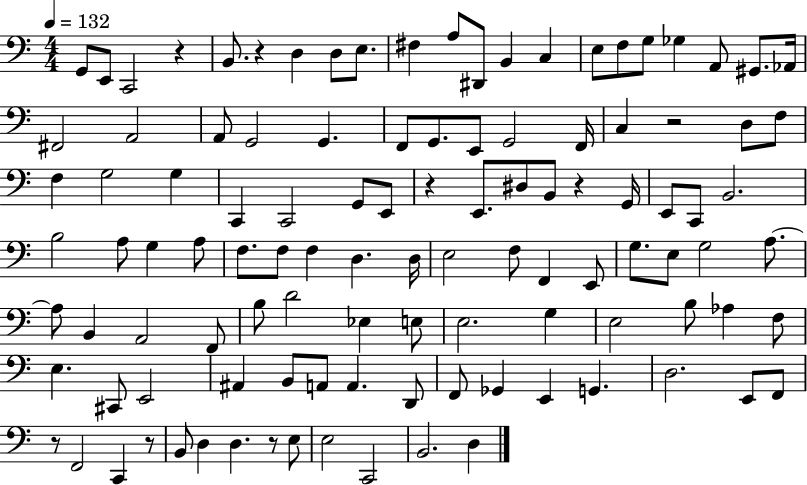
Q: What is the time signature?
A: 4/4